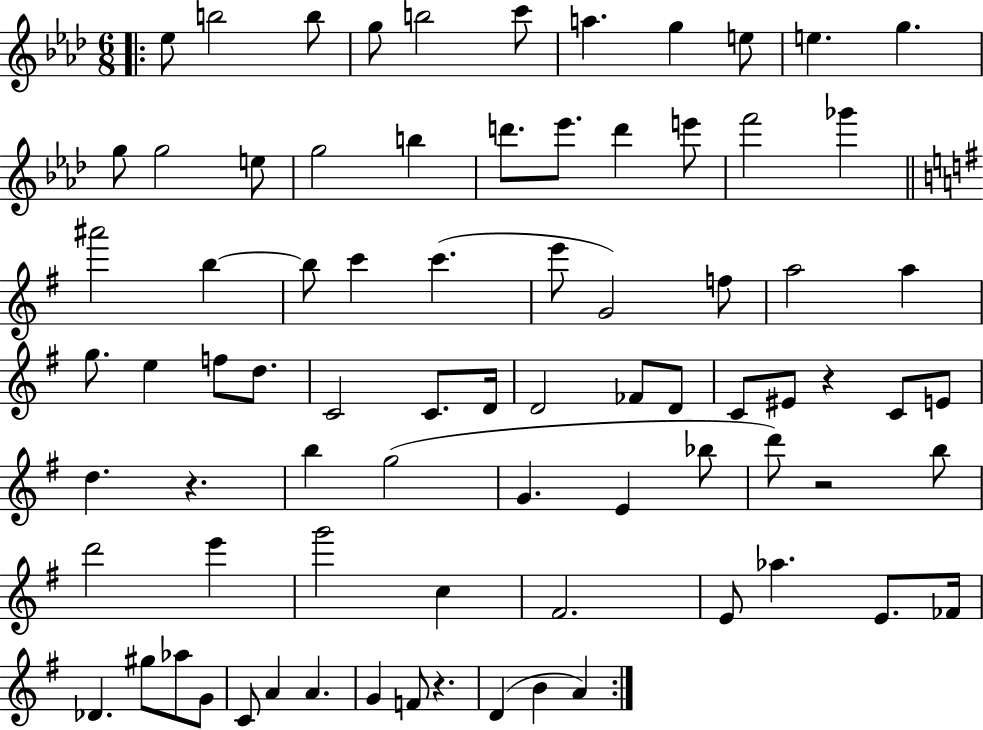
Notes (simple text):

Eb5/e B5/h B5/e G5/e B5/h C6/e A5/q. G5/q E5/e E5/q. G5/q. G5/e G5/h E5/e G5/h B5/q D6/e. Eb6/e. D6/q E6/e F6/h Gb6/q A#6/h B5/q B5/e C6/q C6/q. E6/e G4/h F5/e A5/h A5/q G5/e. E5/q F5/e D5/e. C4/h C4/e. D4/s D4/h Fb4/e D4/e C4/e E#4/e R/q C4/e E4/e D5/q. R/q. B5/q G5/h G4/q. E4/q Bb5/e D6/e R/h B5/e D6/h E6/q G6/h C5/q F#4/h. E4/e Ab5/q. E4/e. Fb4/s Db4/q. G#5/e Ab5/e G4/e C4/e A4/q A4/q. G4/q F4/e R/q. D4/q B4/q A4/q